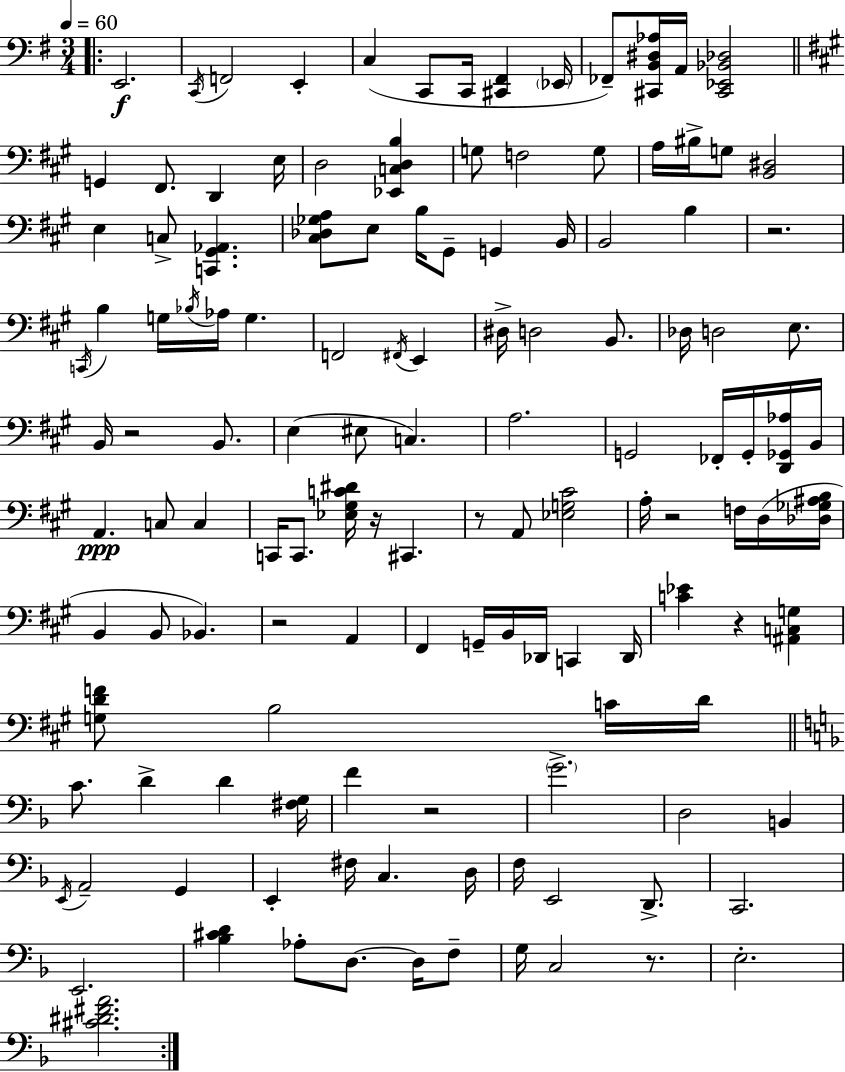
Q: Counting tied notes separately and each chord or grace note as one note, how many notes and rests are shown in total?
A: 130